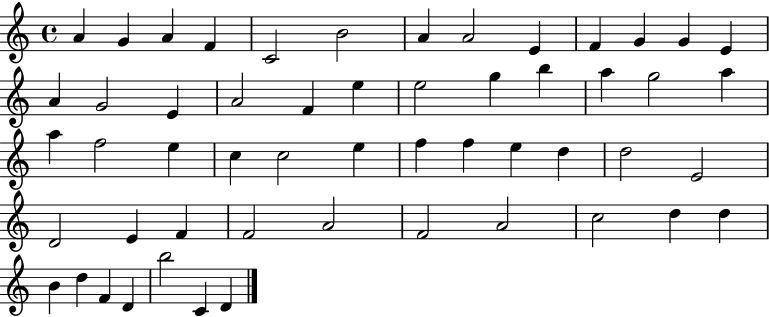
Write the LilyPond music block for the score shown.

{
  \clef treble
  \time 4/4
  \defaultTimeSignature
  \key c \major
  a'4 g'4 a'4 f'4 | c'2 b'2 | a'4 a'2 e'4 | f'4 g'4 g'4 e'4 | \break a'4 g'2 e'4 | a'2 f'4 e''4 | e''2 g''4 b''4 | a''4 g''2 a''4 | \break a''4 f''2 e''4 | c''4 c''2 e''4 | f''4 f''4 e''4 d''4 | d''2 e'2 | \break d'2 e'4 f'4 | f'2 a'2 | f'2 a'2 | c''2 d''4 d''4 | \break b'4 d''4 f'4 d'4 | b''2 c'4 d'4 | \bar "|."
}